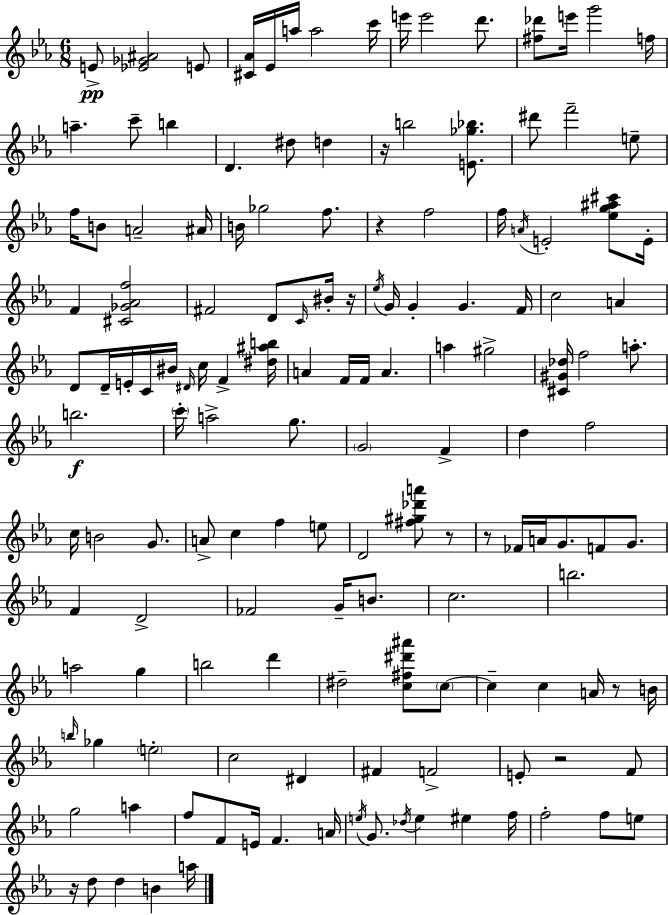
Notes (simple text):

E4/e [Eb4,Gb4,A#4]/h E4/e [C#4,Ab4]/s Eb4/s A5/s A5/h C6/s E6/s E6/h D6/e. [F#5,Db6]/e E6/s G6/h F5/s A5/q. C6/e B5/q D4/q. D#5/e D5/q R/s B5/h [E4,Gb5,Bb5]/e. D#6/e F6/h E5/e F5/s B4/e A4/h A#4/s B4/s Gb5/h F5/e. R/q F5/h F5/s {A4/s} E4/h [Eb5,G5,A#5,C#6]/e E4/s F4/q [C#4,Gb4,Ab4,F5]/h F#4/h D4/e {C4/s} B#4/s R/s {Eb5/s} G4/s G4/q G4/q. F4/s C5/h A4/q D4/e D4/s E4/s C4/s B#4/s {D#4/s} C5/s F4/q [D#5,A#5,B5]/s A4/q F4/s F4/s A4/q. A5/q G#5/h [C#4,G#4,Db5]/s F5/h A5/e. B5/h. C6/s A5/h G5/e. G4/h F4/q D5/q F5/h C5/s B4/h G4/e. A4/e C5/q F5/q E5/e D4/h [F#5,G#5,Db6,A6]/e R/e R/e Fb4/s A4/s G4/e. F4/e G4/e. F4/q D4/h Fb4/h G4/s B4/e. C5/h. B5/h. A5/h G5/q B5/h D6/q D#5/h [C5,F#5,D#6,A#6]/e C5/e C5/q C5/q A4/s R/e B4/s {B5/s} Gb5/q E5/h C5/h D#4/q F#4/q F4/h E4/e R/h F4/e G5/h A5/q F5/e F4/e E4/s F4/q. A4/s {E5/s} G4/e. {Db5/s} E5/q E#5/q F5/s F5/h F5/e E5/e R/s D5/e D5/q B4/q A5/s